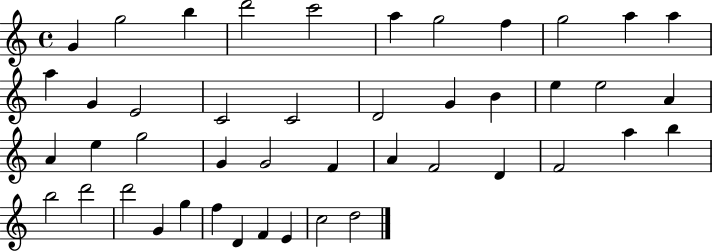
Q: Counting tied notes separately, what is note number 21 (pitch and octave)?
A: E5